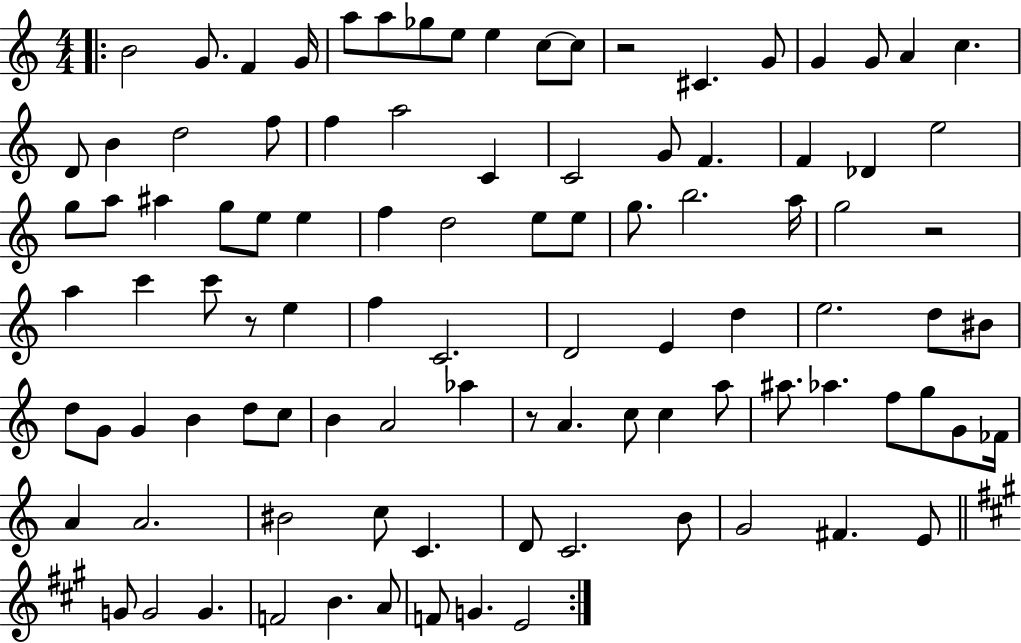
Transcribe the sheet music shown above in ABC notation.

X:1
T:
M:4/4
L:1/8
K:C
|: B4 G3/2 F2 G/2 | a a _g e e2 c- c | z4 ^C3 G | G2 G A2 c3 |
D B2 d4 f | f2 a4 C2 | C4 G F3 | F2 _D2 e4 |
g a ^a2 g e e2 | f2 d4 e e | g3/2 b6 a/2 | g4 z4 |
a2 c'2 c' z e2 | f2 C6 | D4 E2 d2 | e6 d ^B |
d G G2 B2 d c | B2 A4 _a2 | z A3 c c2 a | ^a3/2 _a3 f g G _F/2 |
A2 A6 | ^B4 c C3 | D C6 B | G4 ^F3 E ||
K:A
=G =G4 =G3 | =F4 B3 A | =F =G3 E4 :|